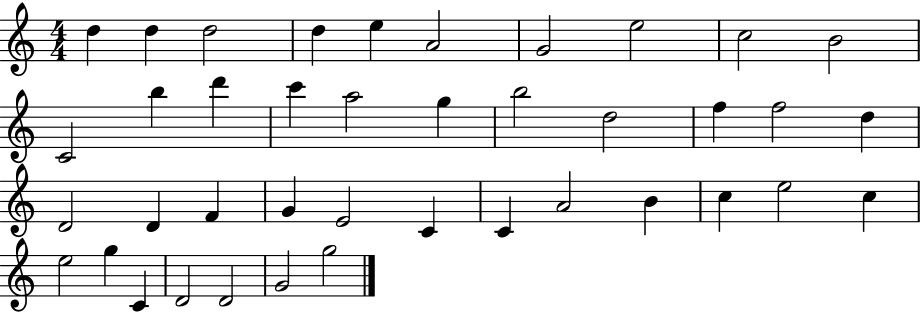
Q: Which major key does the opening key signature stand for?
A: C major